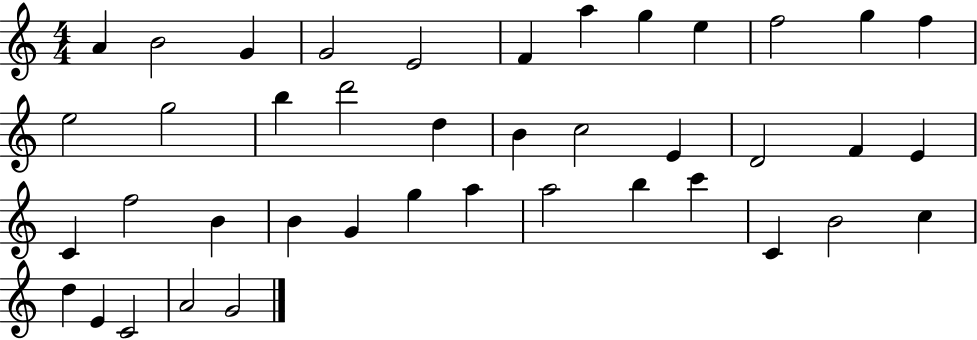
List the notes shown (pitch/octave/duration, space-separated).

A4/q B4/h G4/q G4/h E4/h F4/q A5/q G5/q E5/q F5/h G5/q F5/q E5/h G5/h B5/q D6/h D5/q B4/q C5/h E4/q D4/h F4/q E4/q C4/q F5/h B4/q B4/q G4/q G5/q A5/q A5/h B5/q C6/q C4/q B4/h C5/q D5/q E4/q C4/h A4/h G4/h